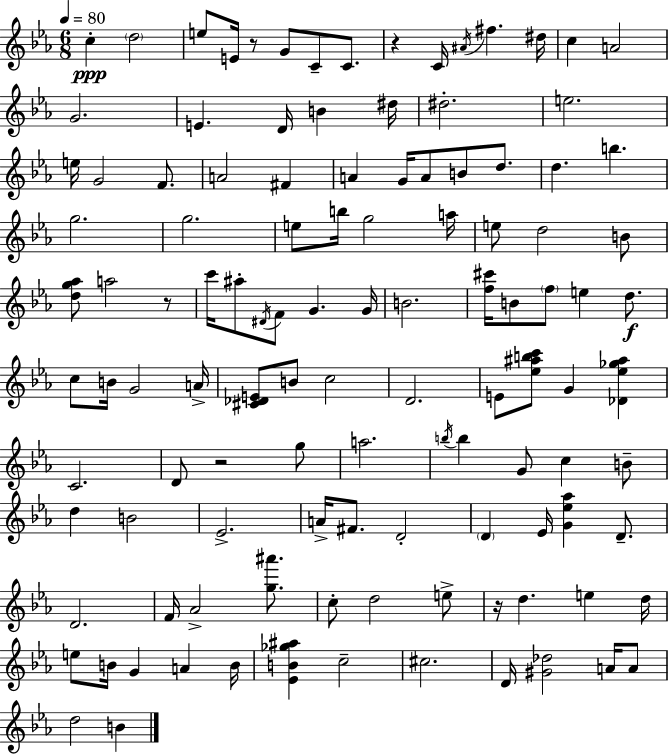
X:1
T:
M:6/8
L:1/8
Q:1/4=80
K:Eb
!ppp!.c2 d4 | =e =E/2 z G !tenuto!C C3/2 | z2 C/2 {/^A/2} ^f3 ^d/2 | c2 =A4 |
G6 | =E3 D/2 =B2 ^d/2 | .^d6 | =e6 |
=e/2 G4 F3/2 | =A4 ^F2 | =A2 G/2 =A =B d3/2 | d3 =b3 |
g6 | g6 | =e =b/2 g4 =a/2 | =e d4 =B |
[dga] =a4 z | c'/2 .^a {/^D/2} F G3 G/2 | =B6 | [f^c']/2 =B f =e2 !f!d3/2 |
c =B/2 G4 !accent!=A/2 | [^C_D=E] =B =c4 | D6 | =E [_e^a=bc'] G2 [_D_e_g^a]2 |
C6 | D z4 g | =a6 | {/=b/2} =b2 G c2 !tenuto!=B |
d2 =B4 | !accent!E6 | !accent!=A/2 ^F3/2 .D4 | D2 E/2 [Gea]2 !tenuto!D3/2 |
D6 | F/2 !accent!A4 [g^a']3/2 | .c d4 !accent!=e | z/2 d3 =e2 d/2 |
=e =B/2 G2 =A2 =B/2 | [E=B_g^a]2 !tenuto!c4 | ^c6 | D/2 [^G_d]4 =A/2 =A |
d4 =B2 |]